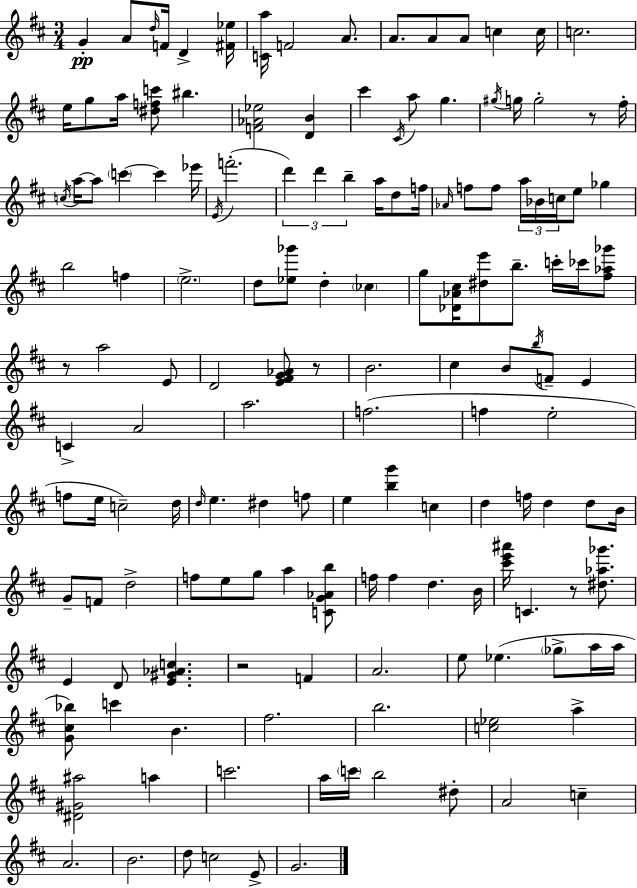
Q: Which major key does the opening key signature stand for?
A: D major